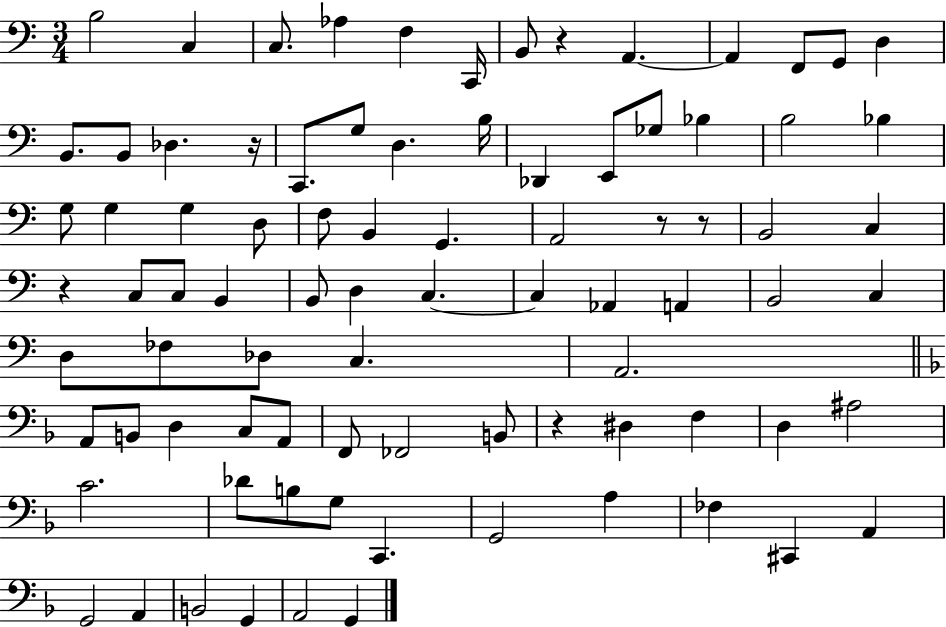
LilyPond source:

{
  \clef bass
  \numericTimeSignature
  \time 3/4
  \key c \major
  b2 c4 | c8. aes4 f4 c,16 | b,8 r4 a,4.~ | a,4 f,8 g,8 d4 | \break b,8. b,8 des4. r16 | c,8. g8 d4. b16 | des,4 e,8 ges8 bes4 | b2 bes4 | \break g8 g4 g4 d8 | f8 b,4 g,4. | a,2 r8 r8 | b,2 c4 | \break r4 c8 c8 b,4 | b,8 d4 c4.~ | c4 aes,4 a,4 | b,2 c4 | \break d8 fes8 des8 c4. | a,2. | \bar "||" \break \key f \major a,8 b,8 d4 c8 a,8 | f,8 fes,2 b,8 | r4 dis4 f4 | d4 ais2 | \break c'2. | des'8 b8 g8 c,4. | g,2 a4 | fes4 cis,4 a,4 | \break g,2 a,4 | b,2 g,4 | a,2 g,4 | \bar "|."
}